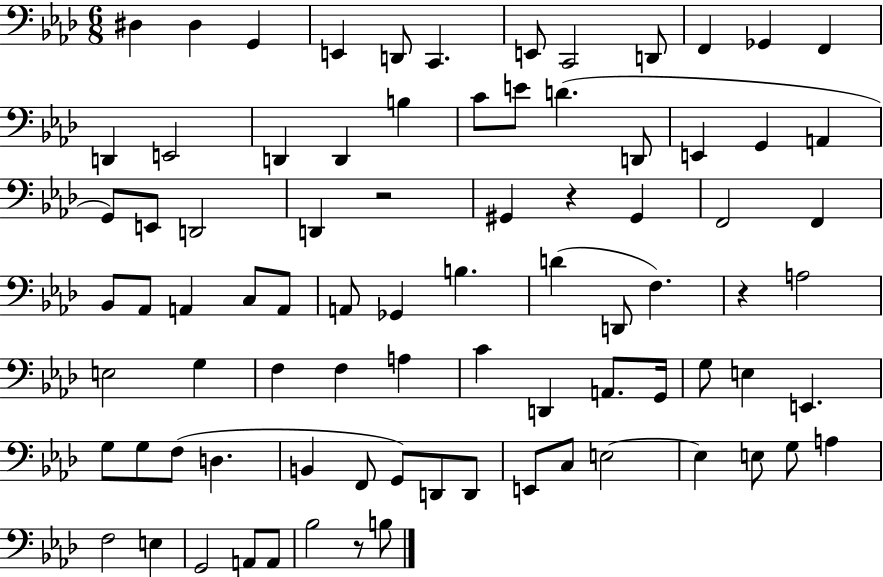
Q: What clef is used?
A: bass